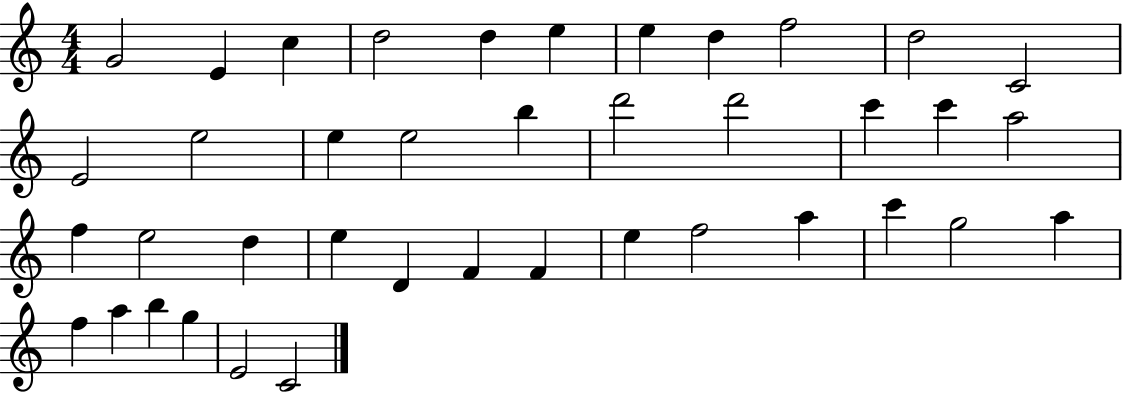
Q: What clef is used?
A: treble